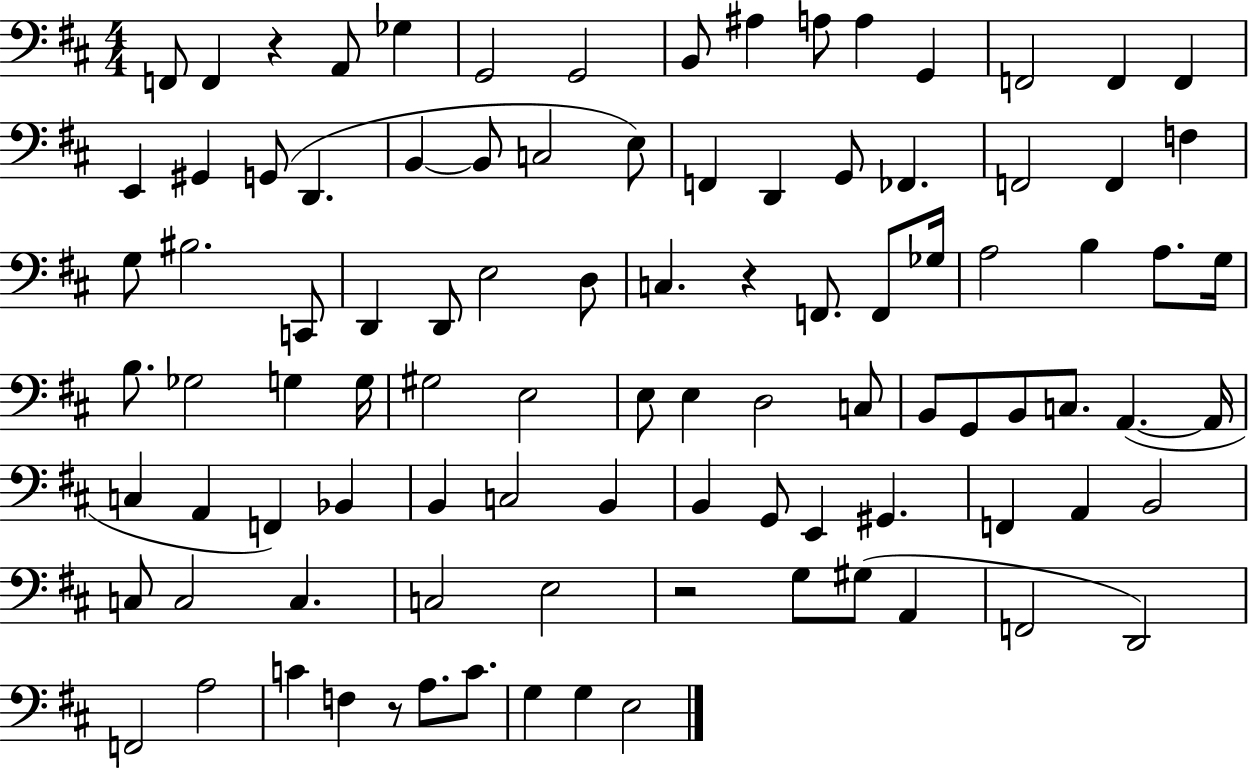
X:1
T:
M:4/4
L:1/8
K:D clef=bass
=F,, =F,,2 z2 A,, _G,2 | G,,4 G,,4 | B,, ^A,2 =A, =A,2 G,,2 | =F,,4 =F,,2 =F,,2 |
E,,2 ^G,,2 (=G,, D,,3 | B,,2- B,, =C,4 E,) | =F,,2 D,,2 G,, _F,,3 | =F,,4 =F,,2 =F,2 |
G, ^B,6 =C,, | D,,2 D,, E,4 D, | =C,3 z2 =F,,3/2 =F,, _G,/2 | A,4 B,2 A,3/2 G,/2 |
B,3/2 _G,4 =G,2 =G,/2 | ^G,4 E,4 | E, E,2 D,4 =C, | B,, G,, B,, =C,3/2 (A,,3- A,,/2 |
=C,2 A,,2 =F,,2) _B,,2 | B,,2 =C,4 B,,2 | B,,2 G,, E,,2 ^G,,3 | =F,,2 A,,2 B,,4 |
=C, =C,4 =C,3 | =C,4 E,4 | z4 G, (^G, A,,2 | =F,,4 D,,4) |
=F,,4 A,4 | =C2 =F,2 z A,3/2 =C3/2 | G,2 G,2 E,4 |]